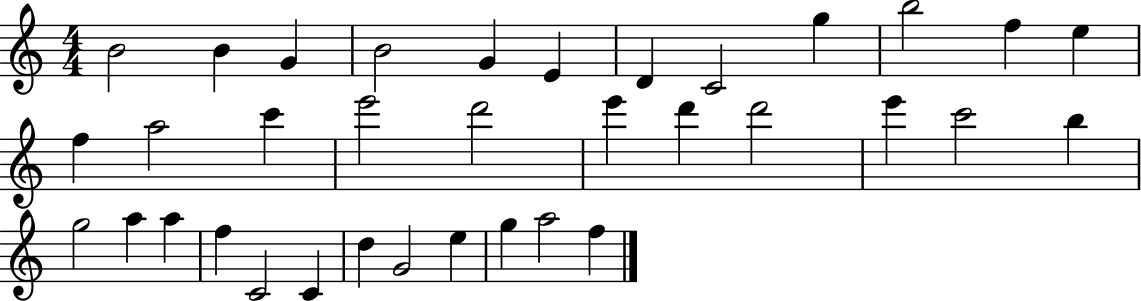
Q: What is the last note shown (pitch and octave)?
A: F5